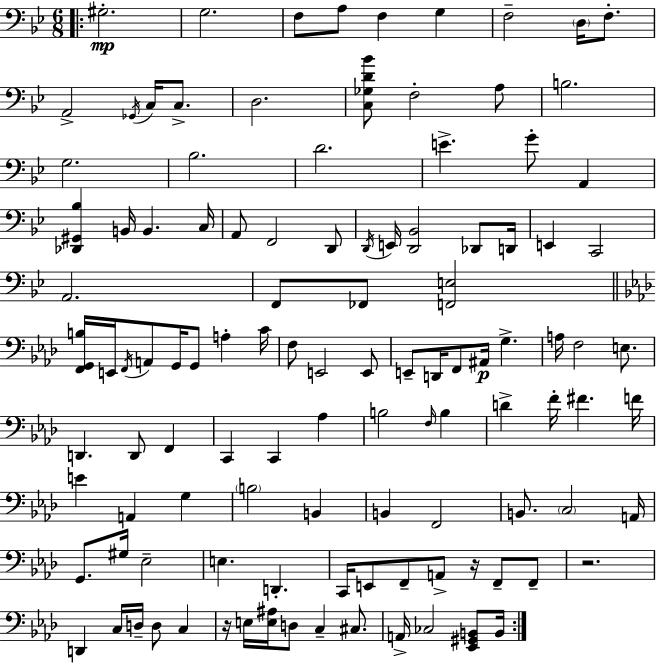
G#3/h. G3/h. F3/e A3/e F3/q G3/q F3/h D3/s F3/e. A2/h {Gb2/s} C3/s C3/e. D3/h. [C3,Gb3,D4,Bb4]/e F3/h A3/e B3/h. G3/h. Bb3/h. D4/h. E4/q. G4/e A2/q [Db2,G#2,Bb3]/q B2/s B2/q. C3/s A2/e F2/h D2/e {D2/s} E2/s [D2,Bb2]/h Db2/e D2/s E2/q C2/h A2/h. F2/e Fb2/e [F2,E3]/h [F2,G2,B3]/s E2/s {F2/s} A2/e G2/s G2/e A3/q C4/s F3/e E2/h E2/e E2/e D2/s F2/e A#2/s G3/q. A3/s F3/h E3/e. D2/q. D2/e F2/q C2/q C2/q Ab3/q B3/h {F3/s} B3/q D4/q F4/s F#4/q. F4/s E4/q A2/q G3/q B3/h B2/q B2/q F2/h B2/e. C3/h A2/s G2/e. G#3/s Eb3/h E3/q. D2/q. C2/s E2/e F2/e A2/e R/s F2/e F2/e R/h. D2/q C3/s D3/s D3/e C3/q R/s E3/s [E3,A#3]/s D3/e C3/q C#3/e. A2/s Cb3/h [Eb2,G#2,B2]/e B2/s